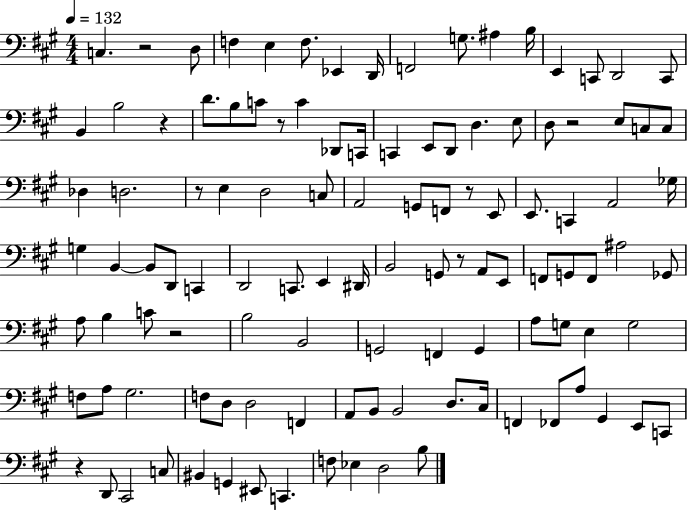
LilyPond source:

{
  \clef bass
  \numericTimeSignature
  \time 4/4
  \key a \major
  \tempo 4 = 132
  c4. r2 d8 | f4 e4 f8. ees,4 d,16 | f,2 g8. ais4 b16 | e,4 c,8 d,2 c,8 | \break b,4 b2 r4 | d'8. b8 c'8 r8 c'4 des,8 c,16 | c,4 e,8 d,8 d4. e8 | d8 r2 e8 c8 c8 | \break des4 d2. | r8 e4 d2 c8 | a,2 g,8 f,8 r8 e,8 | e,8. c,4 a,2 ges16 | \break g4 b,4~ b,8 d,8 c,4 | d,2 c,8. e,4 dis,16 | b,2 g,8 r8 a,8 e,8 | f,8 g,8 f,8 ais2 ges,8 | \break a8 b4 c'8 r2 | b2 b,2 | g,2 f,4 g,4 | a8 g8 e4 g2 | \break f8 a8 gis2. | f8 d8 d2 f,4 | a,8 b,8 b,2 d8. cis16 | f,4 fes,8 a8 gis,4 e,8 c,8 | \break r4 d,8 cis,2 c8 | bis,4 g,4 eis,8 c,4. | f8 ees4 d2 b8 | \bar "|."
}